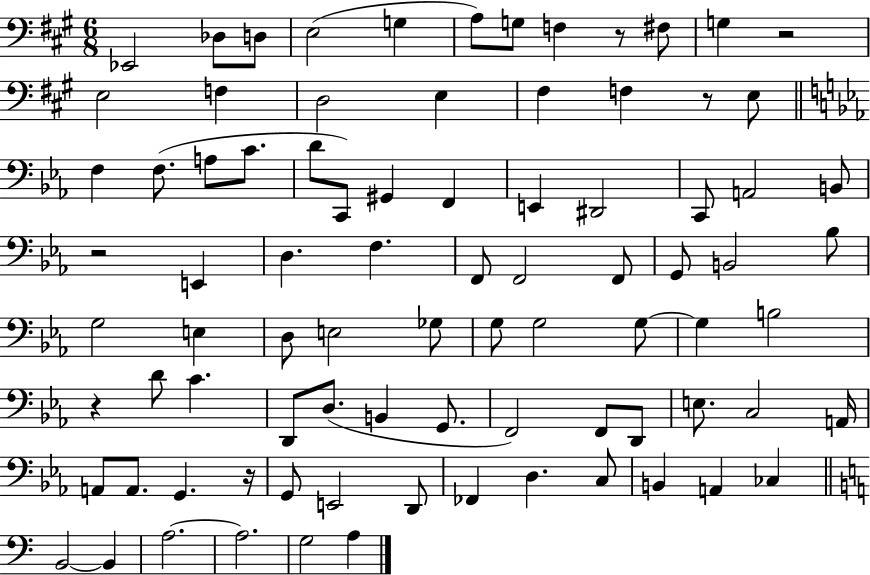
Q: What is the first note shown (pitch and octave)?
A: Eb2